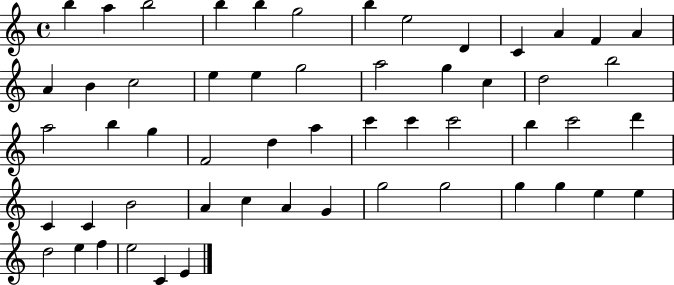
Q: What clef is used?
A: treble